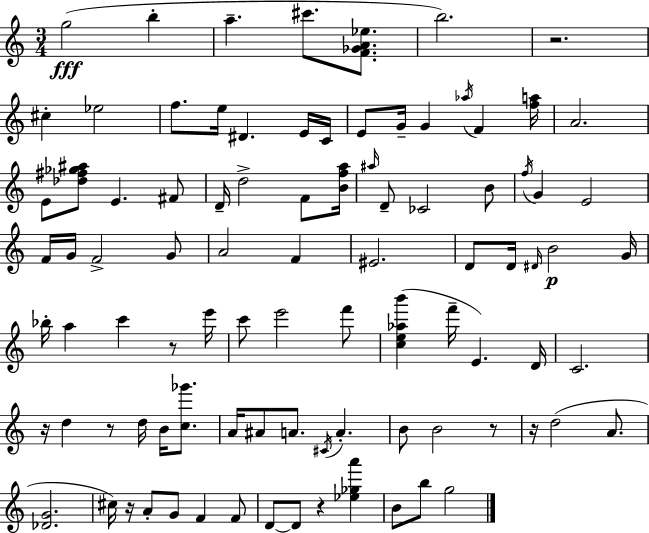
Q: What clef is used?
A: treble